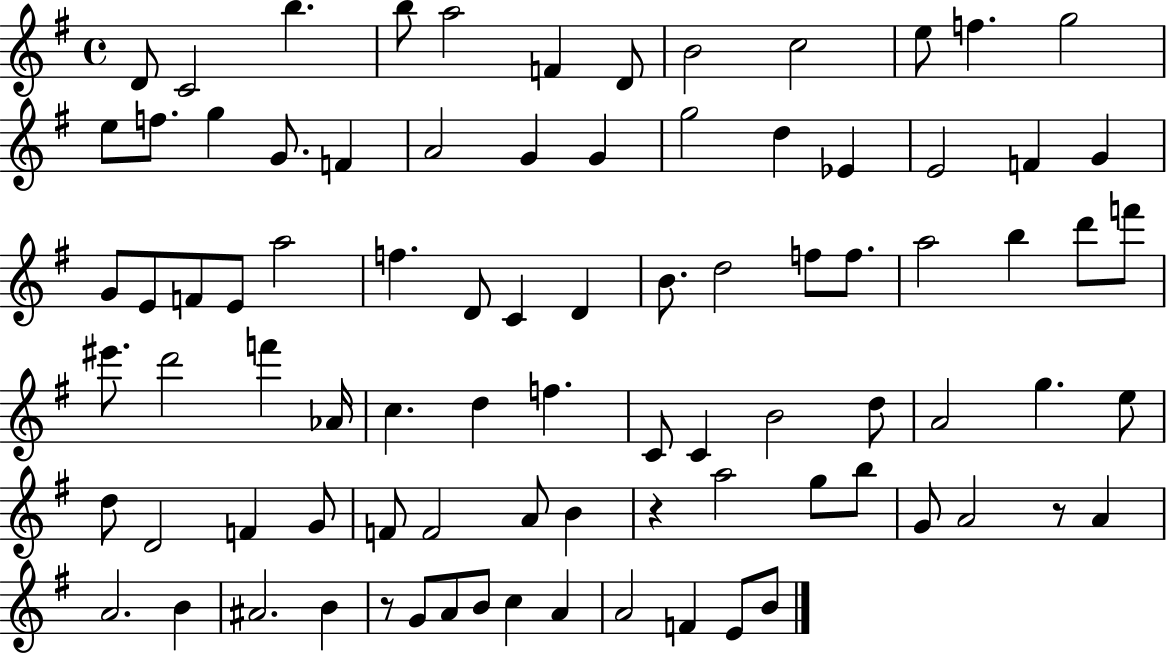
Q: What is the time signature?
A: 4/4